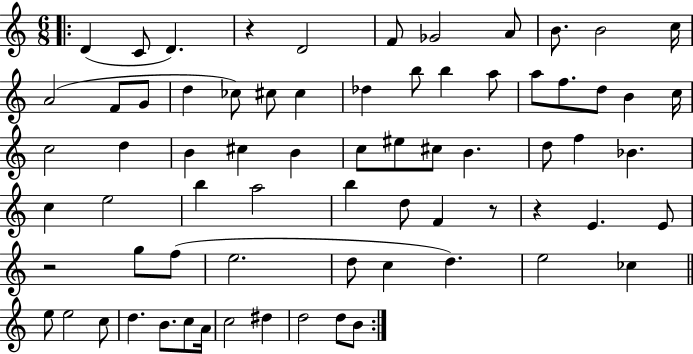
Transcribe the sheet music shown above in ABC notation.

X:1
T:
M:6/8
L:1/8
K:C
|: (D2 C D3) | z2 D4 | F _G4 A | B3/2 B4 c/2 |
(A4 F G | d2 _c) ^c ^c2 | _d2 b b2 a | a f3/2 d B2 c/2 |
c4 d2 | B2 ^c2 B2 | c ^e ^c B3 | d f2 _B3 |
c2 e4 | b2 a4 | b2 d F2 z | z2 E3 E |
z4 g (f | e6 | d c2 d3) | e4 _c2 ||
K:Am
e e4 c | d3 B3/2 c A/2 | c4 ^d2 | d4 d B :|